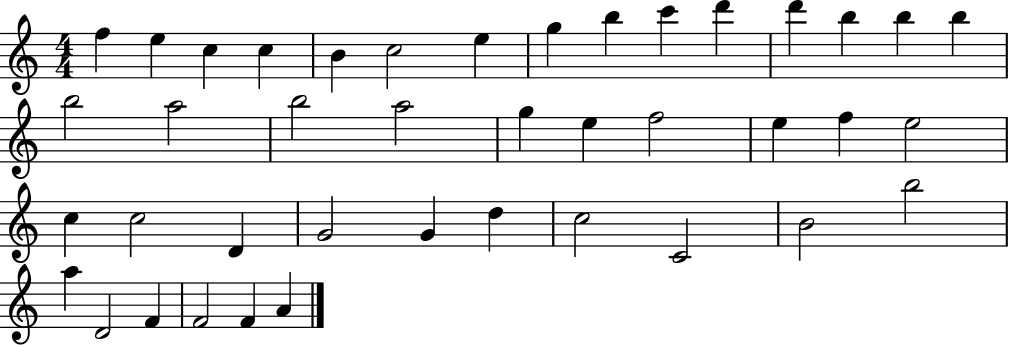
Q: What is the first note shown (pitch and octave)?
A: F5